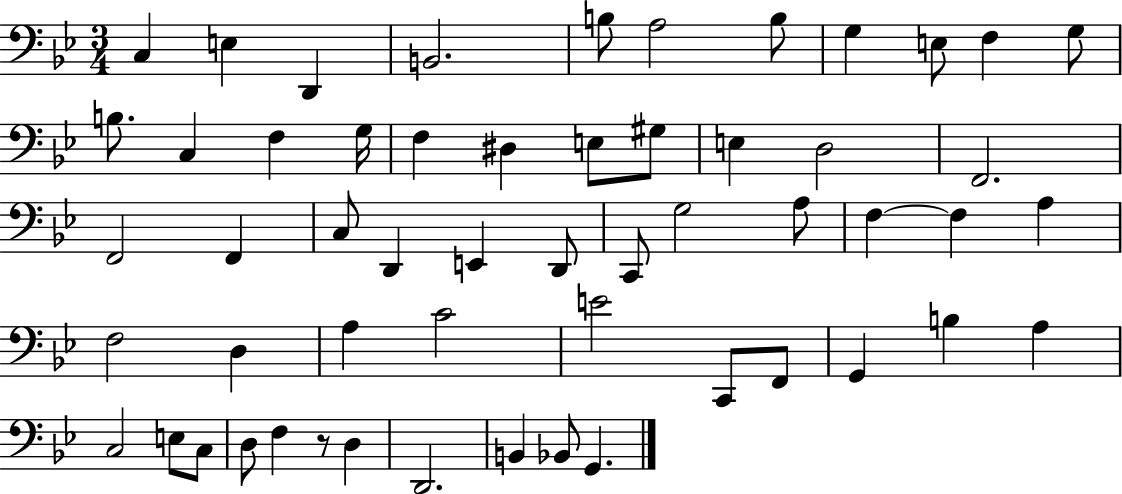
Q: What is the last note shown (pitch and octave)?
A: G2